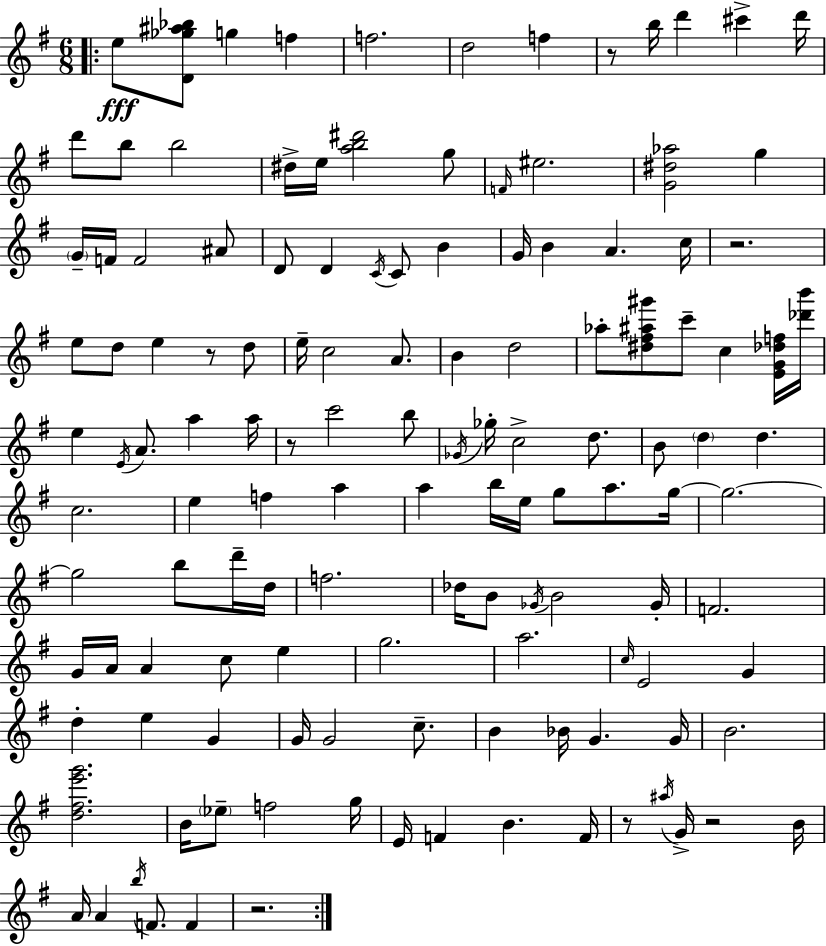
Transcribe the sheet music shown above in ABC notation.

X:1
T:
M:6/8
L:1/8
K:G
|: !fff!e [D_g^a_b] =g2 =f2 | =f6 | d4 =f2 | z b/2 d'2 !accent!^c'2 d'/2 |
d' b b4 | !accent!^d/2 e/2 [ab^d']4 g | {=F/2} ^e6 | [G^d_a]4 g2 |
!tenuto!G/2 =F/2 =F4 ^A | D D2 {/C/2} C B2 | G/2 B2 A3 c/2 | z6 |
e d e2 z d | !tenuto!e/2 c4 A3/2 | B2 d4 | ._a [^df^a^g'] !tenuto!c' c2 [E=G_d=f]/2 [_d'b']/2 |
e2 {/E/2} A3/2 a2 a/2 | z c'4 b | {/_G/2} ._g/2 !accent!c4 d3/2 | B d2 d3 |
c6 | e2 =f2 a2 | a2 b/2 e/2 g a3/2 g/2- | g6- |
g4 b !tenuto!d'/2 d/2 | =f6 | _d/2 B {/_G/2} B4 ._G/2 | =F6 |
G/2 A/2 A2 c e2 | g6 | a6 | {c/2} E4 G2 |
.d2 e2 G2 | G/2 G4 !tenuto!c3/2 | B2 _B/2 G3 G/2 | B6 |
[dfe'g']6 | B/2 !tenuto!_e =f4 g/2 | E/2 =F2 B3 =F/2 | z {/^a/2} !accent!G/2 z4 B/2 |
A/2 A2 {/b/2} =F3/2 =F2 | z6 :|